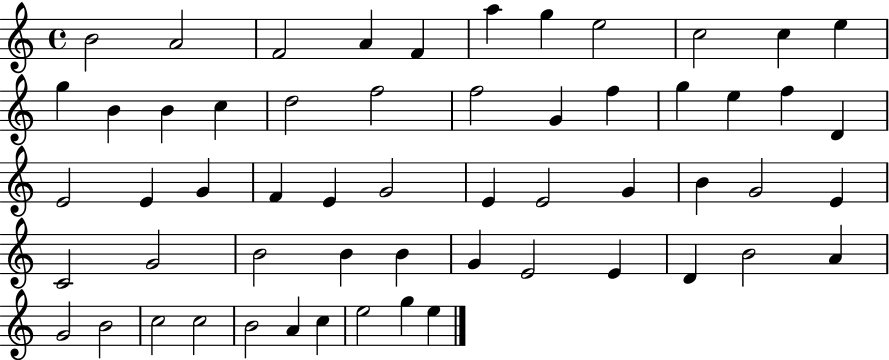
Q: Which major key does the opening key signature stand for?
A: C major